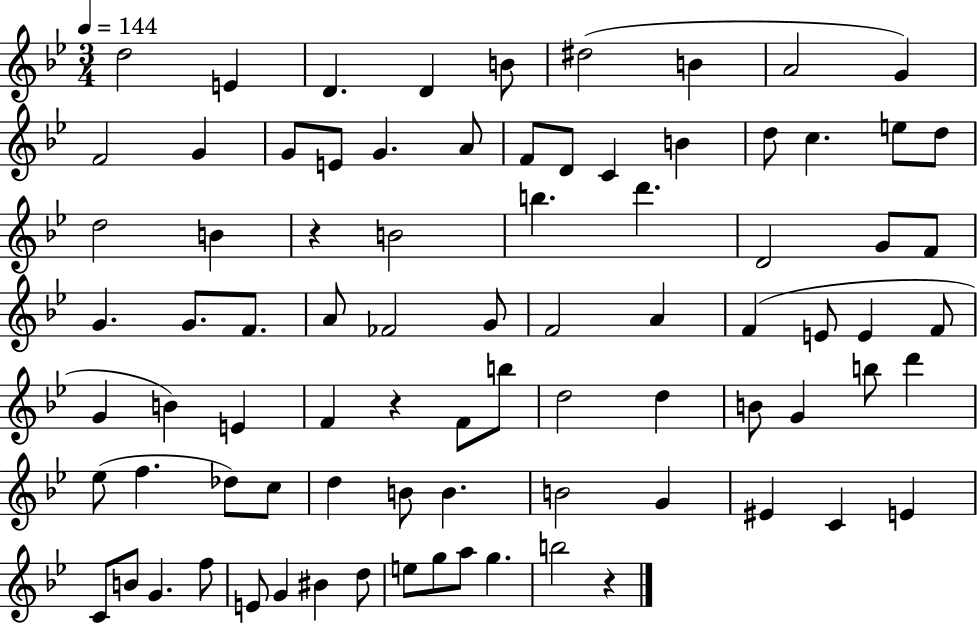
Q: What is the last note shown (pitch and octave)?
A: B5